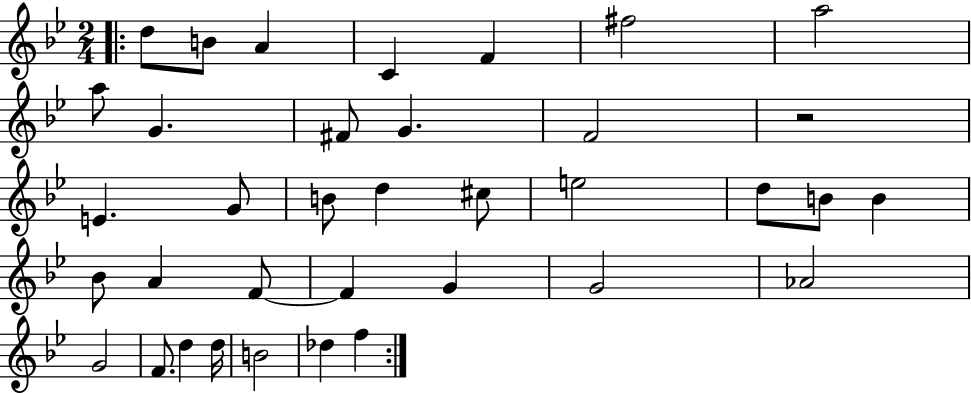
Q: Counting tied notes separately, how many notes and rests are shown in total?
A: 36